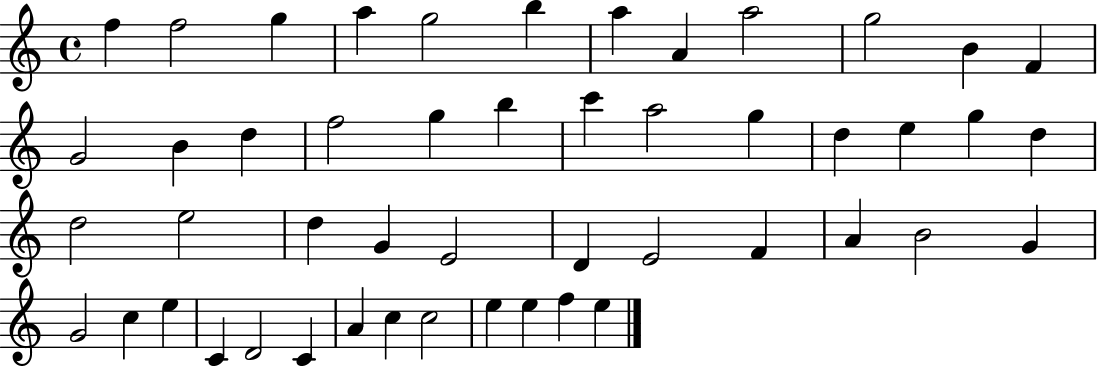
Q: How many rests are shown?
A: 0